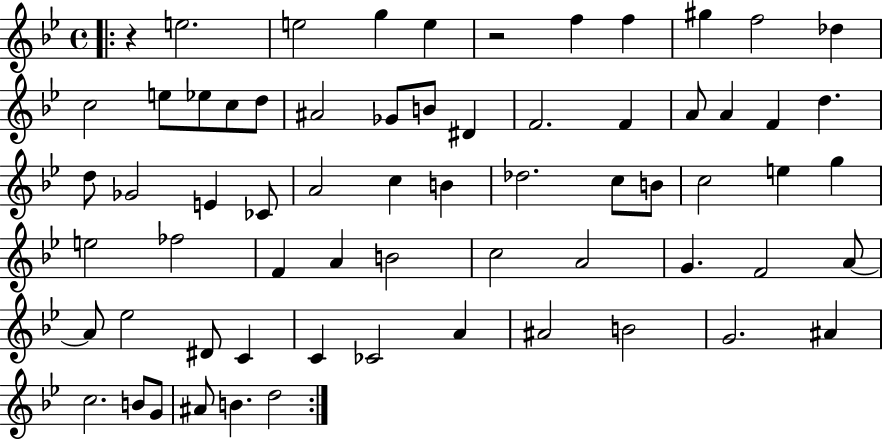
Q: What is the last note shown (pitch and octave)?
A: D5